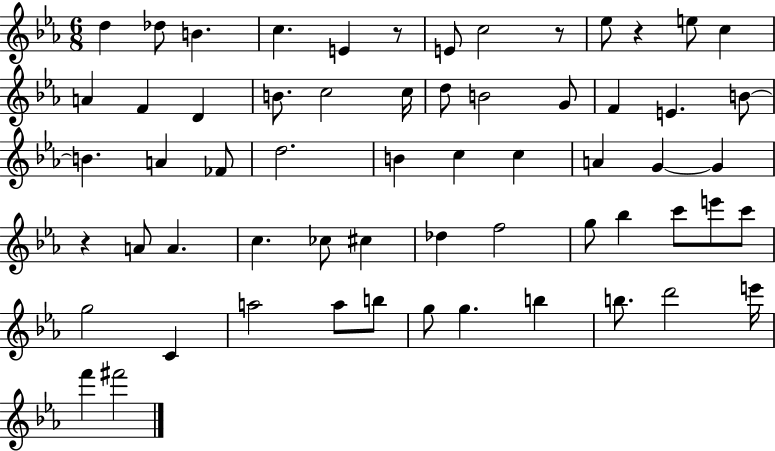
D5/q Db5/e B4/q. C5/q. E4/q R/e E4/e C5/h R/e Eb5/e R/q E5/e C5/q A4/q F4/q D4/q B4/e. C5/h C5/s D5/e B4/h G4/e F4/q E4/q. B4/e B4/q. A4/q Fb4/e D5/h. B4/q C5/q C5/q A4/q G4/q G4/q R/q A4/e A4/q. C5/q. Cb5/e C#5/q Db5/q F5/h G5/e Bb5/q C6/e E6/e C6/e G5/h C4/q A5/h A5/e B5/e G5/e G5/q. B5/q B5/e. D6/h E6/s F6/q F#6/h